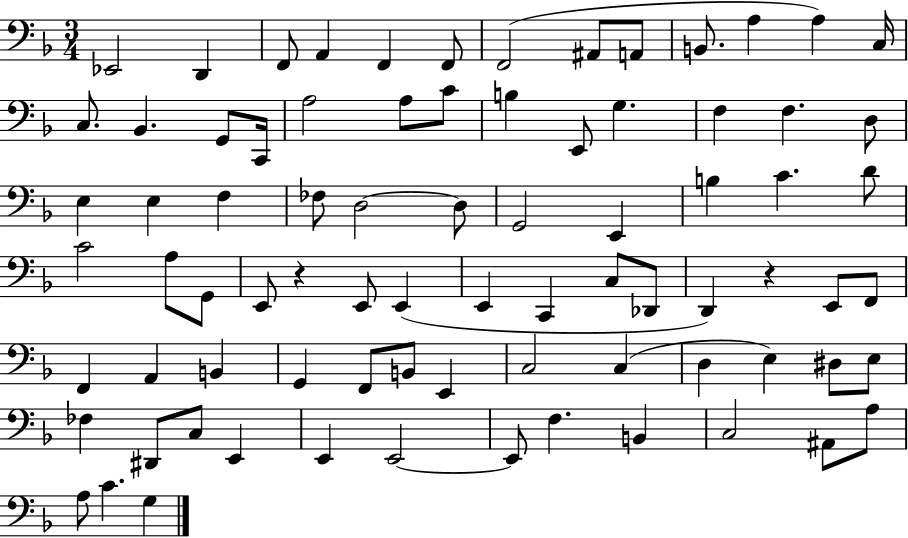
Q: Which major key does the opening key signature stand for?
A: F major